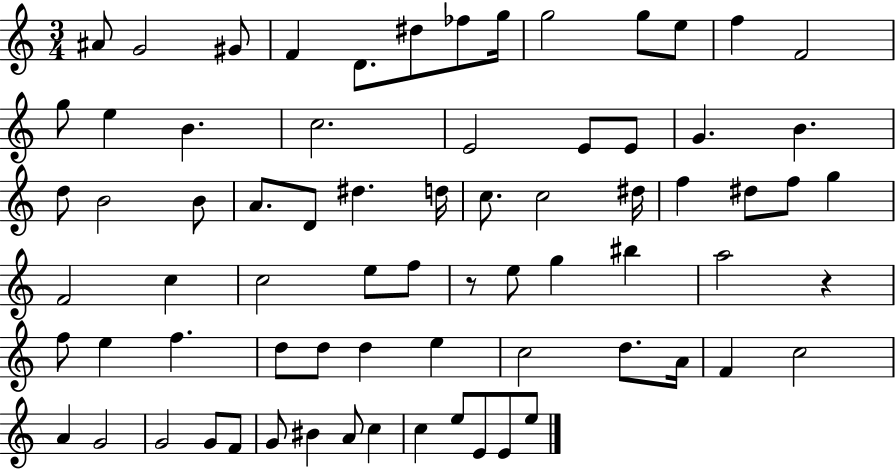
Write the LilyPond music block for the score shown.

{
  \clef treble
  \numericTimeSignature
  \time 3/4
  \key c \major
  ais'8 g'2 gis'8 | f'4 d'8. dis''8 fes''8 g''16 | g''2 g''8 e''8 | f''4 f'2 | \break g''8 e''4 b'4. | c''2. | e'2 e'8 e'8 | g'4. b'4. | \break d''8 b'2 b'8 | a'8. d'8 dis''4. d''16 | c''8. c''2 dis''16 | f''4 dis''8 f''8 g''4 | \break f'2 c''4 | c''2 e''8 f''8 | r8 e''8 g''4 bis''4 | a''2 r4 | \break f''8 e''4 f''4. | d''8 d''8 d''4 e''4 | c''2 d''8. a'16 | f'4 c''2 | \break a'4 g'2 | g'2 g'8 f'8 | g'8 bis'4 a'8 c''4 | c''4 e''8 e'8 e'8 e''8 | \break \bar "|."
}